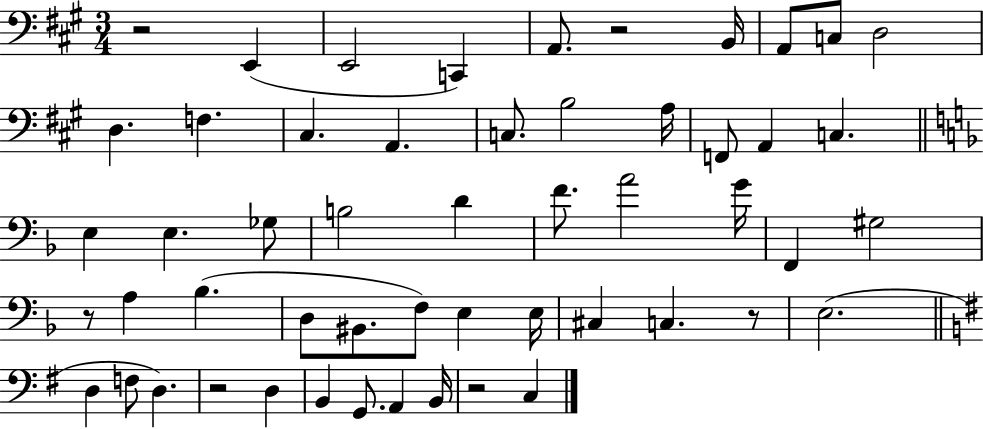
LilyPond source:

{
  \clef bass
  \numericTimeSignature
  \time 3/4
  \key a \major
  r2 e,4( | e,2 c,4) | a,8. r2 b,16 | a,8 c8 d2 | \break d4. f4. | cis4. a,4. | c8. b2 a16 | f,8 a,4 c4. | \break \bar "||" \break \key f \major e4 e4. ges8 | b2 d'4 | f'8. a'2 g'16 | f,4 gis2 | \break r8 a4 bes4.( | d8 bis,8. f8) e4 e16 | cis4 c4. r8 | e2.( | \break \bar "||" \break \key g \major d4 f8 d4.) | r2 d4 | b,4 g,8. a,4 b,16 | r2 c4 | \break \bar "|."
}